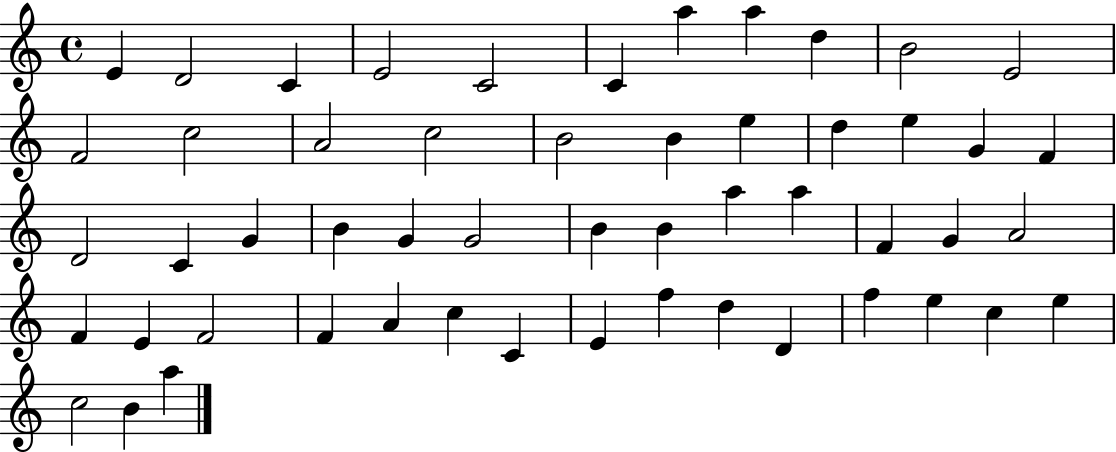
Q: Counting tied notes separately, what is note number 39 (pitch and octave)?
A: F4